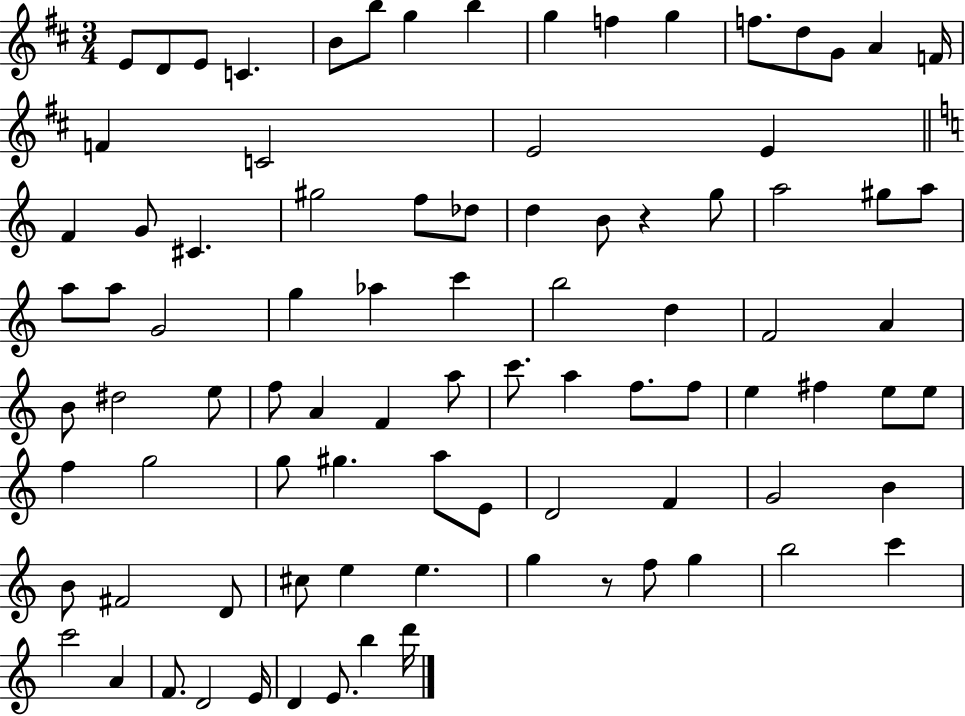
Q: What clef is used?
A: treble